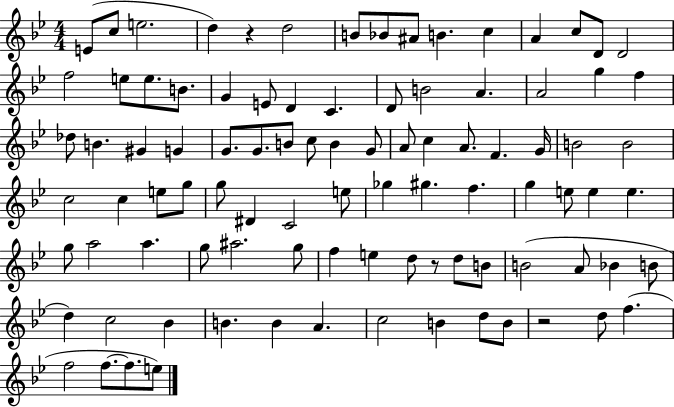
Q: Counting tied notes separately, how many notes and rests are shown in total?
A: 94